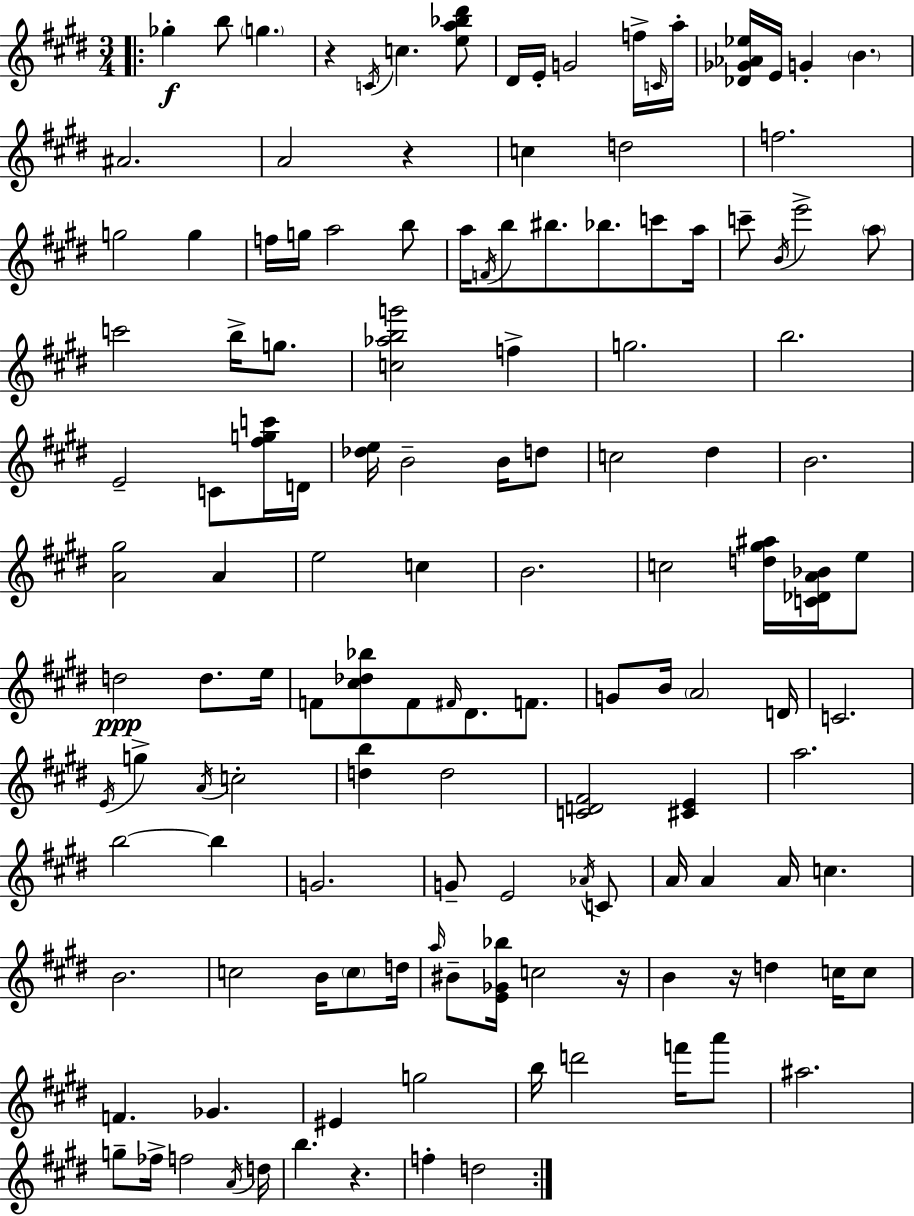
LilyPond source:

{
  \clef treble
  \numericTimeSignature
  \time 3/4
  \key e \major
  \repeat volta 2 { \bar ".|:" ges''4-.\f b''8 \parenthesize g''4. | r4 \acciaccatura { c'16 } c''4. <e'' a'' bes'' dis'''>8 | dis'16 e'16-. g'2 f''16-> \grace { c'16 } a''16-. | <des' ges' aes' ees''>16 e'16 g'4-. \parenthesize b'4. | \break ais'2. | a'2 r4 | c''4 d''2 | f''2. | \break g''2 g''4 | f''16 g''16 a''2 b''8 | a''16 \acciaccatura { f'16 } b''8 bis''8. bes''8. c'''8 a''16 | c'''8-- \acciaccatura { b'16 } e'''2-> \parenthesize a''8 | \break c'''2 b''16-> g''8. | <c'' aes'' b'' g'''>2 f''4-> | g''2. | b''2. | \break e'2-- c'8 <fis'' g'' c'''>16 d'16 | <des'' e''>16 b'2-- b'16 d''8 | c''2 dis''4 | b'2. | \break <a' gis''>2 a'4 | e''2 c''4 | b'2. | c''2 <d'' gis'' ais''>16 <c' des' a' bes'>16 e''8 | \break d''2\ppp d''8. e''16 | f'8 <cis'' des'' bes''>8 f'8 \grace { fis'16 } dis'8. f'8. | g'8 b'16 \parenthesize a'2 d'16 | c'2. | \break \acciaccatura { e'16 } g''4-> \acciaccatura { a'16 } c''2-. | <d'' b''>4 d''2 | <c' d' fis'>2 <cis' e'>4 | a''2. | \break b''2~ b''4 | g'2. | g'8-- e'2 \acciaccatura { aes'16 } c'8 | a'16 a'4 a'16 c''4. | \break b'2. | c''2 b'16 \parenthesize c''8 d''16 | \grace { a''16 } bis'8-- <e' ges' bes''>16 c''2 r16 | b'4 r16 d''4 c''16 c''8 | \break f'4. ges'4. | eis'4 g''2 | b''16 d'''2 f'''16 a'''8 | ais''2. | \break g''8-- fes''16-> f''2 \acciaccatura { a'16 } d''16 | b''4. r4. | f''4-. d''2 | }
}